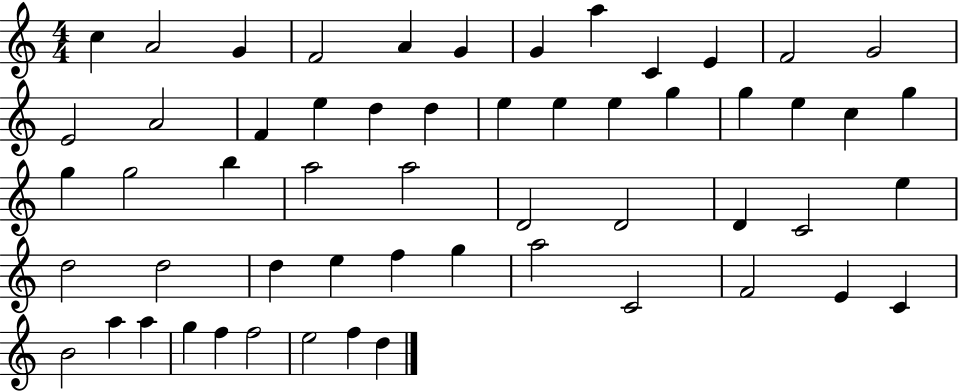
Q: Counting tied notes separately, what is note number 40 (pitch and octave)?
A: E5